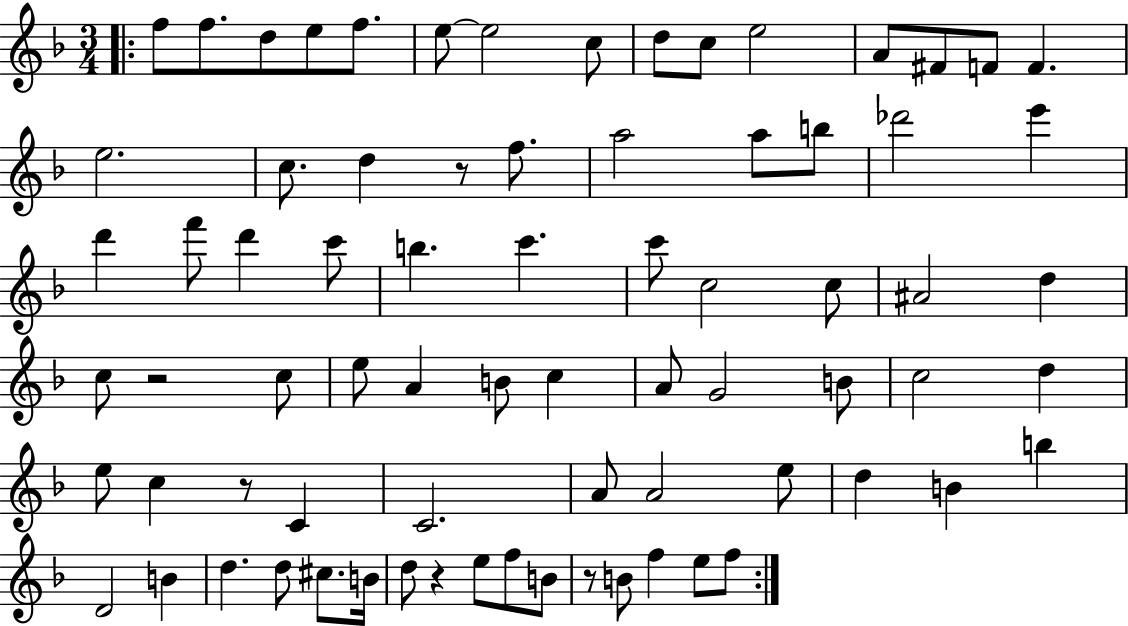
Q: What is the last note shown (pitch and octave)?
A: F5